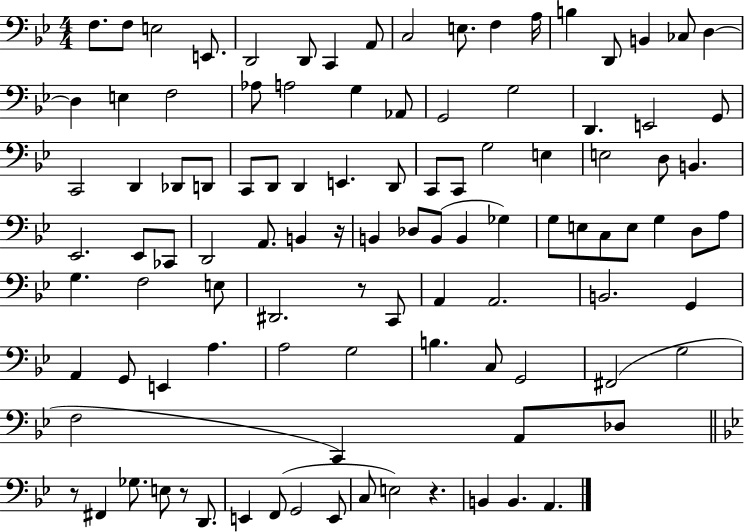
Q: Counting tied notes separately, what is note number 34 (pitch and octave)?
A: C2